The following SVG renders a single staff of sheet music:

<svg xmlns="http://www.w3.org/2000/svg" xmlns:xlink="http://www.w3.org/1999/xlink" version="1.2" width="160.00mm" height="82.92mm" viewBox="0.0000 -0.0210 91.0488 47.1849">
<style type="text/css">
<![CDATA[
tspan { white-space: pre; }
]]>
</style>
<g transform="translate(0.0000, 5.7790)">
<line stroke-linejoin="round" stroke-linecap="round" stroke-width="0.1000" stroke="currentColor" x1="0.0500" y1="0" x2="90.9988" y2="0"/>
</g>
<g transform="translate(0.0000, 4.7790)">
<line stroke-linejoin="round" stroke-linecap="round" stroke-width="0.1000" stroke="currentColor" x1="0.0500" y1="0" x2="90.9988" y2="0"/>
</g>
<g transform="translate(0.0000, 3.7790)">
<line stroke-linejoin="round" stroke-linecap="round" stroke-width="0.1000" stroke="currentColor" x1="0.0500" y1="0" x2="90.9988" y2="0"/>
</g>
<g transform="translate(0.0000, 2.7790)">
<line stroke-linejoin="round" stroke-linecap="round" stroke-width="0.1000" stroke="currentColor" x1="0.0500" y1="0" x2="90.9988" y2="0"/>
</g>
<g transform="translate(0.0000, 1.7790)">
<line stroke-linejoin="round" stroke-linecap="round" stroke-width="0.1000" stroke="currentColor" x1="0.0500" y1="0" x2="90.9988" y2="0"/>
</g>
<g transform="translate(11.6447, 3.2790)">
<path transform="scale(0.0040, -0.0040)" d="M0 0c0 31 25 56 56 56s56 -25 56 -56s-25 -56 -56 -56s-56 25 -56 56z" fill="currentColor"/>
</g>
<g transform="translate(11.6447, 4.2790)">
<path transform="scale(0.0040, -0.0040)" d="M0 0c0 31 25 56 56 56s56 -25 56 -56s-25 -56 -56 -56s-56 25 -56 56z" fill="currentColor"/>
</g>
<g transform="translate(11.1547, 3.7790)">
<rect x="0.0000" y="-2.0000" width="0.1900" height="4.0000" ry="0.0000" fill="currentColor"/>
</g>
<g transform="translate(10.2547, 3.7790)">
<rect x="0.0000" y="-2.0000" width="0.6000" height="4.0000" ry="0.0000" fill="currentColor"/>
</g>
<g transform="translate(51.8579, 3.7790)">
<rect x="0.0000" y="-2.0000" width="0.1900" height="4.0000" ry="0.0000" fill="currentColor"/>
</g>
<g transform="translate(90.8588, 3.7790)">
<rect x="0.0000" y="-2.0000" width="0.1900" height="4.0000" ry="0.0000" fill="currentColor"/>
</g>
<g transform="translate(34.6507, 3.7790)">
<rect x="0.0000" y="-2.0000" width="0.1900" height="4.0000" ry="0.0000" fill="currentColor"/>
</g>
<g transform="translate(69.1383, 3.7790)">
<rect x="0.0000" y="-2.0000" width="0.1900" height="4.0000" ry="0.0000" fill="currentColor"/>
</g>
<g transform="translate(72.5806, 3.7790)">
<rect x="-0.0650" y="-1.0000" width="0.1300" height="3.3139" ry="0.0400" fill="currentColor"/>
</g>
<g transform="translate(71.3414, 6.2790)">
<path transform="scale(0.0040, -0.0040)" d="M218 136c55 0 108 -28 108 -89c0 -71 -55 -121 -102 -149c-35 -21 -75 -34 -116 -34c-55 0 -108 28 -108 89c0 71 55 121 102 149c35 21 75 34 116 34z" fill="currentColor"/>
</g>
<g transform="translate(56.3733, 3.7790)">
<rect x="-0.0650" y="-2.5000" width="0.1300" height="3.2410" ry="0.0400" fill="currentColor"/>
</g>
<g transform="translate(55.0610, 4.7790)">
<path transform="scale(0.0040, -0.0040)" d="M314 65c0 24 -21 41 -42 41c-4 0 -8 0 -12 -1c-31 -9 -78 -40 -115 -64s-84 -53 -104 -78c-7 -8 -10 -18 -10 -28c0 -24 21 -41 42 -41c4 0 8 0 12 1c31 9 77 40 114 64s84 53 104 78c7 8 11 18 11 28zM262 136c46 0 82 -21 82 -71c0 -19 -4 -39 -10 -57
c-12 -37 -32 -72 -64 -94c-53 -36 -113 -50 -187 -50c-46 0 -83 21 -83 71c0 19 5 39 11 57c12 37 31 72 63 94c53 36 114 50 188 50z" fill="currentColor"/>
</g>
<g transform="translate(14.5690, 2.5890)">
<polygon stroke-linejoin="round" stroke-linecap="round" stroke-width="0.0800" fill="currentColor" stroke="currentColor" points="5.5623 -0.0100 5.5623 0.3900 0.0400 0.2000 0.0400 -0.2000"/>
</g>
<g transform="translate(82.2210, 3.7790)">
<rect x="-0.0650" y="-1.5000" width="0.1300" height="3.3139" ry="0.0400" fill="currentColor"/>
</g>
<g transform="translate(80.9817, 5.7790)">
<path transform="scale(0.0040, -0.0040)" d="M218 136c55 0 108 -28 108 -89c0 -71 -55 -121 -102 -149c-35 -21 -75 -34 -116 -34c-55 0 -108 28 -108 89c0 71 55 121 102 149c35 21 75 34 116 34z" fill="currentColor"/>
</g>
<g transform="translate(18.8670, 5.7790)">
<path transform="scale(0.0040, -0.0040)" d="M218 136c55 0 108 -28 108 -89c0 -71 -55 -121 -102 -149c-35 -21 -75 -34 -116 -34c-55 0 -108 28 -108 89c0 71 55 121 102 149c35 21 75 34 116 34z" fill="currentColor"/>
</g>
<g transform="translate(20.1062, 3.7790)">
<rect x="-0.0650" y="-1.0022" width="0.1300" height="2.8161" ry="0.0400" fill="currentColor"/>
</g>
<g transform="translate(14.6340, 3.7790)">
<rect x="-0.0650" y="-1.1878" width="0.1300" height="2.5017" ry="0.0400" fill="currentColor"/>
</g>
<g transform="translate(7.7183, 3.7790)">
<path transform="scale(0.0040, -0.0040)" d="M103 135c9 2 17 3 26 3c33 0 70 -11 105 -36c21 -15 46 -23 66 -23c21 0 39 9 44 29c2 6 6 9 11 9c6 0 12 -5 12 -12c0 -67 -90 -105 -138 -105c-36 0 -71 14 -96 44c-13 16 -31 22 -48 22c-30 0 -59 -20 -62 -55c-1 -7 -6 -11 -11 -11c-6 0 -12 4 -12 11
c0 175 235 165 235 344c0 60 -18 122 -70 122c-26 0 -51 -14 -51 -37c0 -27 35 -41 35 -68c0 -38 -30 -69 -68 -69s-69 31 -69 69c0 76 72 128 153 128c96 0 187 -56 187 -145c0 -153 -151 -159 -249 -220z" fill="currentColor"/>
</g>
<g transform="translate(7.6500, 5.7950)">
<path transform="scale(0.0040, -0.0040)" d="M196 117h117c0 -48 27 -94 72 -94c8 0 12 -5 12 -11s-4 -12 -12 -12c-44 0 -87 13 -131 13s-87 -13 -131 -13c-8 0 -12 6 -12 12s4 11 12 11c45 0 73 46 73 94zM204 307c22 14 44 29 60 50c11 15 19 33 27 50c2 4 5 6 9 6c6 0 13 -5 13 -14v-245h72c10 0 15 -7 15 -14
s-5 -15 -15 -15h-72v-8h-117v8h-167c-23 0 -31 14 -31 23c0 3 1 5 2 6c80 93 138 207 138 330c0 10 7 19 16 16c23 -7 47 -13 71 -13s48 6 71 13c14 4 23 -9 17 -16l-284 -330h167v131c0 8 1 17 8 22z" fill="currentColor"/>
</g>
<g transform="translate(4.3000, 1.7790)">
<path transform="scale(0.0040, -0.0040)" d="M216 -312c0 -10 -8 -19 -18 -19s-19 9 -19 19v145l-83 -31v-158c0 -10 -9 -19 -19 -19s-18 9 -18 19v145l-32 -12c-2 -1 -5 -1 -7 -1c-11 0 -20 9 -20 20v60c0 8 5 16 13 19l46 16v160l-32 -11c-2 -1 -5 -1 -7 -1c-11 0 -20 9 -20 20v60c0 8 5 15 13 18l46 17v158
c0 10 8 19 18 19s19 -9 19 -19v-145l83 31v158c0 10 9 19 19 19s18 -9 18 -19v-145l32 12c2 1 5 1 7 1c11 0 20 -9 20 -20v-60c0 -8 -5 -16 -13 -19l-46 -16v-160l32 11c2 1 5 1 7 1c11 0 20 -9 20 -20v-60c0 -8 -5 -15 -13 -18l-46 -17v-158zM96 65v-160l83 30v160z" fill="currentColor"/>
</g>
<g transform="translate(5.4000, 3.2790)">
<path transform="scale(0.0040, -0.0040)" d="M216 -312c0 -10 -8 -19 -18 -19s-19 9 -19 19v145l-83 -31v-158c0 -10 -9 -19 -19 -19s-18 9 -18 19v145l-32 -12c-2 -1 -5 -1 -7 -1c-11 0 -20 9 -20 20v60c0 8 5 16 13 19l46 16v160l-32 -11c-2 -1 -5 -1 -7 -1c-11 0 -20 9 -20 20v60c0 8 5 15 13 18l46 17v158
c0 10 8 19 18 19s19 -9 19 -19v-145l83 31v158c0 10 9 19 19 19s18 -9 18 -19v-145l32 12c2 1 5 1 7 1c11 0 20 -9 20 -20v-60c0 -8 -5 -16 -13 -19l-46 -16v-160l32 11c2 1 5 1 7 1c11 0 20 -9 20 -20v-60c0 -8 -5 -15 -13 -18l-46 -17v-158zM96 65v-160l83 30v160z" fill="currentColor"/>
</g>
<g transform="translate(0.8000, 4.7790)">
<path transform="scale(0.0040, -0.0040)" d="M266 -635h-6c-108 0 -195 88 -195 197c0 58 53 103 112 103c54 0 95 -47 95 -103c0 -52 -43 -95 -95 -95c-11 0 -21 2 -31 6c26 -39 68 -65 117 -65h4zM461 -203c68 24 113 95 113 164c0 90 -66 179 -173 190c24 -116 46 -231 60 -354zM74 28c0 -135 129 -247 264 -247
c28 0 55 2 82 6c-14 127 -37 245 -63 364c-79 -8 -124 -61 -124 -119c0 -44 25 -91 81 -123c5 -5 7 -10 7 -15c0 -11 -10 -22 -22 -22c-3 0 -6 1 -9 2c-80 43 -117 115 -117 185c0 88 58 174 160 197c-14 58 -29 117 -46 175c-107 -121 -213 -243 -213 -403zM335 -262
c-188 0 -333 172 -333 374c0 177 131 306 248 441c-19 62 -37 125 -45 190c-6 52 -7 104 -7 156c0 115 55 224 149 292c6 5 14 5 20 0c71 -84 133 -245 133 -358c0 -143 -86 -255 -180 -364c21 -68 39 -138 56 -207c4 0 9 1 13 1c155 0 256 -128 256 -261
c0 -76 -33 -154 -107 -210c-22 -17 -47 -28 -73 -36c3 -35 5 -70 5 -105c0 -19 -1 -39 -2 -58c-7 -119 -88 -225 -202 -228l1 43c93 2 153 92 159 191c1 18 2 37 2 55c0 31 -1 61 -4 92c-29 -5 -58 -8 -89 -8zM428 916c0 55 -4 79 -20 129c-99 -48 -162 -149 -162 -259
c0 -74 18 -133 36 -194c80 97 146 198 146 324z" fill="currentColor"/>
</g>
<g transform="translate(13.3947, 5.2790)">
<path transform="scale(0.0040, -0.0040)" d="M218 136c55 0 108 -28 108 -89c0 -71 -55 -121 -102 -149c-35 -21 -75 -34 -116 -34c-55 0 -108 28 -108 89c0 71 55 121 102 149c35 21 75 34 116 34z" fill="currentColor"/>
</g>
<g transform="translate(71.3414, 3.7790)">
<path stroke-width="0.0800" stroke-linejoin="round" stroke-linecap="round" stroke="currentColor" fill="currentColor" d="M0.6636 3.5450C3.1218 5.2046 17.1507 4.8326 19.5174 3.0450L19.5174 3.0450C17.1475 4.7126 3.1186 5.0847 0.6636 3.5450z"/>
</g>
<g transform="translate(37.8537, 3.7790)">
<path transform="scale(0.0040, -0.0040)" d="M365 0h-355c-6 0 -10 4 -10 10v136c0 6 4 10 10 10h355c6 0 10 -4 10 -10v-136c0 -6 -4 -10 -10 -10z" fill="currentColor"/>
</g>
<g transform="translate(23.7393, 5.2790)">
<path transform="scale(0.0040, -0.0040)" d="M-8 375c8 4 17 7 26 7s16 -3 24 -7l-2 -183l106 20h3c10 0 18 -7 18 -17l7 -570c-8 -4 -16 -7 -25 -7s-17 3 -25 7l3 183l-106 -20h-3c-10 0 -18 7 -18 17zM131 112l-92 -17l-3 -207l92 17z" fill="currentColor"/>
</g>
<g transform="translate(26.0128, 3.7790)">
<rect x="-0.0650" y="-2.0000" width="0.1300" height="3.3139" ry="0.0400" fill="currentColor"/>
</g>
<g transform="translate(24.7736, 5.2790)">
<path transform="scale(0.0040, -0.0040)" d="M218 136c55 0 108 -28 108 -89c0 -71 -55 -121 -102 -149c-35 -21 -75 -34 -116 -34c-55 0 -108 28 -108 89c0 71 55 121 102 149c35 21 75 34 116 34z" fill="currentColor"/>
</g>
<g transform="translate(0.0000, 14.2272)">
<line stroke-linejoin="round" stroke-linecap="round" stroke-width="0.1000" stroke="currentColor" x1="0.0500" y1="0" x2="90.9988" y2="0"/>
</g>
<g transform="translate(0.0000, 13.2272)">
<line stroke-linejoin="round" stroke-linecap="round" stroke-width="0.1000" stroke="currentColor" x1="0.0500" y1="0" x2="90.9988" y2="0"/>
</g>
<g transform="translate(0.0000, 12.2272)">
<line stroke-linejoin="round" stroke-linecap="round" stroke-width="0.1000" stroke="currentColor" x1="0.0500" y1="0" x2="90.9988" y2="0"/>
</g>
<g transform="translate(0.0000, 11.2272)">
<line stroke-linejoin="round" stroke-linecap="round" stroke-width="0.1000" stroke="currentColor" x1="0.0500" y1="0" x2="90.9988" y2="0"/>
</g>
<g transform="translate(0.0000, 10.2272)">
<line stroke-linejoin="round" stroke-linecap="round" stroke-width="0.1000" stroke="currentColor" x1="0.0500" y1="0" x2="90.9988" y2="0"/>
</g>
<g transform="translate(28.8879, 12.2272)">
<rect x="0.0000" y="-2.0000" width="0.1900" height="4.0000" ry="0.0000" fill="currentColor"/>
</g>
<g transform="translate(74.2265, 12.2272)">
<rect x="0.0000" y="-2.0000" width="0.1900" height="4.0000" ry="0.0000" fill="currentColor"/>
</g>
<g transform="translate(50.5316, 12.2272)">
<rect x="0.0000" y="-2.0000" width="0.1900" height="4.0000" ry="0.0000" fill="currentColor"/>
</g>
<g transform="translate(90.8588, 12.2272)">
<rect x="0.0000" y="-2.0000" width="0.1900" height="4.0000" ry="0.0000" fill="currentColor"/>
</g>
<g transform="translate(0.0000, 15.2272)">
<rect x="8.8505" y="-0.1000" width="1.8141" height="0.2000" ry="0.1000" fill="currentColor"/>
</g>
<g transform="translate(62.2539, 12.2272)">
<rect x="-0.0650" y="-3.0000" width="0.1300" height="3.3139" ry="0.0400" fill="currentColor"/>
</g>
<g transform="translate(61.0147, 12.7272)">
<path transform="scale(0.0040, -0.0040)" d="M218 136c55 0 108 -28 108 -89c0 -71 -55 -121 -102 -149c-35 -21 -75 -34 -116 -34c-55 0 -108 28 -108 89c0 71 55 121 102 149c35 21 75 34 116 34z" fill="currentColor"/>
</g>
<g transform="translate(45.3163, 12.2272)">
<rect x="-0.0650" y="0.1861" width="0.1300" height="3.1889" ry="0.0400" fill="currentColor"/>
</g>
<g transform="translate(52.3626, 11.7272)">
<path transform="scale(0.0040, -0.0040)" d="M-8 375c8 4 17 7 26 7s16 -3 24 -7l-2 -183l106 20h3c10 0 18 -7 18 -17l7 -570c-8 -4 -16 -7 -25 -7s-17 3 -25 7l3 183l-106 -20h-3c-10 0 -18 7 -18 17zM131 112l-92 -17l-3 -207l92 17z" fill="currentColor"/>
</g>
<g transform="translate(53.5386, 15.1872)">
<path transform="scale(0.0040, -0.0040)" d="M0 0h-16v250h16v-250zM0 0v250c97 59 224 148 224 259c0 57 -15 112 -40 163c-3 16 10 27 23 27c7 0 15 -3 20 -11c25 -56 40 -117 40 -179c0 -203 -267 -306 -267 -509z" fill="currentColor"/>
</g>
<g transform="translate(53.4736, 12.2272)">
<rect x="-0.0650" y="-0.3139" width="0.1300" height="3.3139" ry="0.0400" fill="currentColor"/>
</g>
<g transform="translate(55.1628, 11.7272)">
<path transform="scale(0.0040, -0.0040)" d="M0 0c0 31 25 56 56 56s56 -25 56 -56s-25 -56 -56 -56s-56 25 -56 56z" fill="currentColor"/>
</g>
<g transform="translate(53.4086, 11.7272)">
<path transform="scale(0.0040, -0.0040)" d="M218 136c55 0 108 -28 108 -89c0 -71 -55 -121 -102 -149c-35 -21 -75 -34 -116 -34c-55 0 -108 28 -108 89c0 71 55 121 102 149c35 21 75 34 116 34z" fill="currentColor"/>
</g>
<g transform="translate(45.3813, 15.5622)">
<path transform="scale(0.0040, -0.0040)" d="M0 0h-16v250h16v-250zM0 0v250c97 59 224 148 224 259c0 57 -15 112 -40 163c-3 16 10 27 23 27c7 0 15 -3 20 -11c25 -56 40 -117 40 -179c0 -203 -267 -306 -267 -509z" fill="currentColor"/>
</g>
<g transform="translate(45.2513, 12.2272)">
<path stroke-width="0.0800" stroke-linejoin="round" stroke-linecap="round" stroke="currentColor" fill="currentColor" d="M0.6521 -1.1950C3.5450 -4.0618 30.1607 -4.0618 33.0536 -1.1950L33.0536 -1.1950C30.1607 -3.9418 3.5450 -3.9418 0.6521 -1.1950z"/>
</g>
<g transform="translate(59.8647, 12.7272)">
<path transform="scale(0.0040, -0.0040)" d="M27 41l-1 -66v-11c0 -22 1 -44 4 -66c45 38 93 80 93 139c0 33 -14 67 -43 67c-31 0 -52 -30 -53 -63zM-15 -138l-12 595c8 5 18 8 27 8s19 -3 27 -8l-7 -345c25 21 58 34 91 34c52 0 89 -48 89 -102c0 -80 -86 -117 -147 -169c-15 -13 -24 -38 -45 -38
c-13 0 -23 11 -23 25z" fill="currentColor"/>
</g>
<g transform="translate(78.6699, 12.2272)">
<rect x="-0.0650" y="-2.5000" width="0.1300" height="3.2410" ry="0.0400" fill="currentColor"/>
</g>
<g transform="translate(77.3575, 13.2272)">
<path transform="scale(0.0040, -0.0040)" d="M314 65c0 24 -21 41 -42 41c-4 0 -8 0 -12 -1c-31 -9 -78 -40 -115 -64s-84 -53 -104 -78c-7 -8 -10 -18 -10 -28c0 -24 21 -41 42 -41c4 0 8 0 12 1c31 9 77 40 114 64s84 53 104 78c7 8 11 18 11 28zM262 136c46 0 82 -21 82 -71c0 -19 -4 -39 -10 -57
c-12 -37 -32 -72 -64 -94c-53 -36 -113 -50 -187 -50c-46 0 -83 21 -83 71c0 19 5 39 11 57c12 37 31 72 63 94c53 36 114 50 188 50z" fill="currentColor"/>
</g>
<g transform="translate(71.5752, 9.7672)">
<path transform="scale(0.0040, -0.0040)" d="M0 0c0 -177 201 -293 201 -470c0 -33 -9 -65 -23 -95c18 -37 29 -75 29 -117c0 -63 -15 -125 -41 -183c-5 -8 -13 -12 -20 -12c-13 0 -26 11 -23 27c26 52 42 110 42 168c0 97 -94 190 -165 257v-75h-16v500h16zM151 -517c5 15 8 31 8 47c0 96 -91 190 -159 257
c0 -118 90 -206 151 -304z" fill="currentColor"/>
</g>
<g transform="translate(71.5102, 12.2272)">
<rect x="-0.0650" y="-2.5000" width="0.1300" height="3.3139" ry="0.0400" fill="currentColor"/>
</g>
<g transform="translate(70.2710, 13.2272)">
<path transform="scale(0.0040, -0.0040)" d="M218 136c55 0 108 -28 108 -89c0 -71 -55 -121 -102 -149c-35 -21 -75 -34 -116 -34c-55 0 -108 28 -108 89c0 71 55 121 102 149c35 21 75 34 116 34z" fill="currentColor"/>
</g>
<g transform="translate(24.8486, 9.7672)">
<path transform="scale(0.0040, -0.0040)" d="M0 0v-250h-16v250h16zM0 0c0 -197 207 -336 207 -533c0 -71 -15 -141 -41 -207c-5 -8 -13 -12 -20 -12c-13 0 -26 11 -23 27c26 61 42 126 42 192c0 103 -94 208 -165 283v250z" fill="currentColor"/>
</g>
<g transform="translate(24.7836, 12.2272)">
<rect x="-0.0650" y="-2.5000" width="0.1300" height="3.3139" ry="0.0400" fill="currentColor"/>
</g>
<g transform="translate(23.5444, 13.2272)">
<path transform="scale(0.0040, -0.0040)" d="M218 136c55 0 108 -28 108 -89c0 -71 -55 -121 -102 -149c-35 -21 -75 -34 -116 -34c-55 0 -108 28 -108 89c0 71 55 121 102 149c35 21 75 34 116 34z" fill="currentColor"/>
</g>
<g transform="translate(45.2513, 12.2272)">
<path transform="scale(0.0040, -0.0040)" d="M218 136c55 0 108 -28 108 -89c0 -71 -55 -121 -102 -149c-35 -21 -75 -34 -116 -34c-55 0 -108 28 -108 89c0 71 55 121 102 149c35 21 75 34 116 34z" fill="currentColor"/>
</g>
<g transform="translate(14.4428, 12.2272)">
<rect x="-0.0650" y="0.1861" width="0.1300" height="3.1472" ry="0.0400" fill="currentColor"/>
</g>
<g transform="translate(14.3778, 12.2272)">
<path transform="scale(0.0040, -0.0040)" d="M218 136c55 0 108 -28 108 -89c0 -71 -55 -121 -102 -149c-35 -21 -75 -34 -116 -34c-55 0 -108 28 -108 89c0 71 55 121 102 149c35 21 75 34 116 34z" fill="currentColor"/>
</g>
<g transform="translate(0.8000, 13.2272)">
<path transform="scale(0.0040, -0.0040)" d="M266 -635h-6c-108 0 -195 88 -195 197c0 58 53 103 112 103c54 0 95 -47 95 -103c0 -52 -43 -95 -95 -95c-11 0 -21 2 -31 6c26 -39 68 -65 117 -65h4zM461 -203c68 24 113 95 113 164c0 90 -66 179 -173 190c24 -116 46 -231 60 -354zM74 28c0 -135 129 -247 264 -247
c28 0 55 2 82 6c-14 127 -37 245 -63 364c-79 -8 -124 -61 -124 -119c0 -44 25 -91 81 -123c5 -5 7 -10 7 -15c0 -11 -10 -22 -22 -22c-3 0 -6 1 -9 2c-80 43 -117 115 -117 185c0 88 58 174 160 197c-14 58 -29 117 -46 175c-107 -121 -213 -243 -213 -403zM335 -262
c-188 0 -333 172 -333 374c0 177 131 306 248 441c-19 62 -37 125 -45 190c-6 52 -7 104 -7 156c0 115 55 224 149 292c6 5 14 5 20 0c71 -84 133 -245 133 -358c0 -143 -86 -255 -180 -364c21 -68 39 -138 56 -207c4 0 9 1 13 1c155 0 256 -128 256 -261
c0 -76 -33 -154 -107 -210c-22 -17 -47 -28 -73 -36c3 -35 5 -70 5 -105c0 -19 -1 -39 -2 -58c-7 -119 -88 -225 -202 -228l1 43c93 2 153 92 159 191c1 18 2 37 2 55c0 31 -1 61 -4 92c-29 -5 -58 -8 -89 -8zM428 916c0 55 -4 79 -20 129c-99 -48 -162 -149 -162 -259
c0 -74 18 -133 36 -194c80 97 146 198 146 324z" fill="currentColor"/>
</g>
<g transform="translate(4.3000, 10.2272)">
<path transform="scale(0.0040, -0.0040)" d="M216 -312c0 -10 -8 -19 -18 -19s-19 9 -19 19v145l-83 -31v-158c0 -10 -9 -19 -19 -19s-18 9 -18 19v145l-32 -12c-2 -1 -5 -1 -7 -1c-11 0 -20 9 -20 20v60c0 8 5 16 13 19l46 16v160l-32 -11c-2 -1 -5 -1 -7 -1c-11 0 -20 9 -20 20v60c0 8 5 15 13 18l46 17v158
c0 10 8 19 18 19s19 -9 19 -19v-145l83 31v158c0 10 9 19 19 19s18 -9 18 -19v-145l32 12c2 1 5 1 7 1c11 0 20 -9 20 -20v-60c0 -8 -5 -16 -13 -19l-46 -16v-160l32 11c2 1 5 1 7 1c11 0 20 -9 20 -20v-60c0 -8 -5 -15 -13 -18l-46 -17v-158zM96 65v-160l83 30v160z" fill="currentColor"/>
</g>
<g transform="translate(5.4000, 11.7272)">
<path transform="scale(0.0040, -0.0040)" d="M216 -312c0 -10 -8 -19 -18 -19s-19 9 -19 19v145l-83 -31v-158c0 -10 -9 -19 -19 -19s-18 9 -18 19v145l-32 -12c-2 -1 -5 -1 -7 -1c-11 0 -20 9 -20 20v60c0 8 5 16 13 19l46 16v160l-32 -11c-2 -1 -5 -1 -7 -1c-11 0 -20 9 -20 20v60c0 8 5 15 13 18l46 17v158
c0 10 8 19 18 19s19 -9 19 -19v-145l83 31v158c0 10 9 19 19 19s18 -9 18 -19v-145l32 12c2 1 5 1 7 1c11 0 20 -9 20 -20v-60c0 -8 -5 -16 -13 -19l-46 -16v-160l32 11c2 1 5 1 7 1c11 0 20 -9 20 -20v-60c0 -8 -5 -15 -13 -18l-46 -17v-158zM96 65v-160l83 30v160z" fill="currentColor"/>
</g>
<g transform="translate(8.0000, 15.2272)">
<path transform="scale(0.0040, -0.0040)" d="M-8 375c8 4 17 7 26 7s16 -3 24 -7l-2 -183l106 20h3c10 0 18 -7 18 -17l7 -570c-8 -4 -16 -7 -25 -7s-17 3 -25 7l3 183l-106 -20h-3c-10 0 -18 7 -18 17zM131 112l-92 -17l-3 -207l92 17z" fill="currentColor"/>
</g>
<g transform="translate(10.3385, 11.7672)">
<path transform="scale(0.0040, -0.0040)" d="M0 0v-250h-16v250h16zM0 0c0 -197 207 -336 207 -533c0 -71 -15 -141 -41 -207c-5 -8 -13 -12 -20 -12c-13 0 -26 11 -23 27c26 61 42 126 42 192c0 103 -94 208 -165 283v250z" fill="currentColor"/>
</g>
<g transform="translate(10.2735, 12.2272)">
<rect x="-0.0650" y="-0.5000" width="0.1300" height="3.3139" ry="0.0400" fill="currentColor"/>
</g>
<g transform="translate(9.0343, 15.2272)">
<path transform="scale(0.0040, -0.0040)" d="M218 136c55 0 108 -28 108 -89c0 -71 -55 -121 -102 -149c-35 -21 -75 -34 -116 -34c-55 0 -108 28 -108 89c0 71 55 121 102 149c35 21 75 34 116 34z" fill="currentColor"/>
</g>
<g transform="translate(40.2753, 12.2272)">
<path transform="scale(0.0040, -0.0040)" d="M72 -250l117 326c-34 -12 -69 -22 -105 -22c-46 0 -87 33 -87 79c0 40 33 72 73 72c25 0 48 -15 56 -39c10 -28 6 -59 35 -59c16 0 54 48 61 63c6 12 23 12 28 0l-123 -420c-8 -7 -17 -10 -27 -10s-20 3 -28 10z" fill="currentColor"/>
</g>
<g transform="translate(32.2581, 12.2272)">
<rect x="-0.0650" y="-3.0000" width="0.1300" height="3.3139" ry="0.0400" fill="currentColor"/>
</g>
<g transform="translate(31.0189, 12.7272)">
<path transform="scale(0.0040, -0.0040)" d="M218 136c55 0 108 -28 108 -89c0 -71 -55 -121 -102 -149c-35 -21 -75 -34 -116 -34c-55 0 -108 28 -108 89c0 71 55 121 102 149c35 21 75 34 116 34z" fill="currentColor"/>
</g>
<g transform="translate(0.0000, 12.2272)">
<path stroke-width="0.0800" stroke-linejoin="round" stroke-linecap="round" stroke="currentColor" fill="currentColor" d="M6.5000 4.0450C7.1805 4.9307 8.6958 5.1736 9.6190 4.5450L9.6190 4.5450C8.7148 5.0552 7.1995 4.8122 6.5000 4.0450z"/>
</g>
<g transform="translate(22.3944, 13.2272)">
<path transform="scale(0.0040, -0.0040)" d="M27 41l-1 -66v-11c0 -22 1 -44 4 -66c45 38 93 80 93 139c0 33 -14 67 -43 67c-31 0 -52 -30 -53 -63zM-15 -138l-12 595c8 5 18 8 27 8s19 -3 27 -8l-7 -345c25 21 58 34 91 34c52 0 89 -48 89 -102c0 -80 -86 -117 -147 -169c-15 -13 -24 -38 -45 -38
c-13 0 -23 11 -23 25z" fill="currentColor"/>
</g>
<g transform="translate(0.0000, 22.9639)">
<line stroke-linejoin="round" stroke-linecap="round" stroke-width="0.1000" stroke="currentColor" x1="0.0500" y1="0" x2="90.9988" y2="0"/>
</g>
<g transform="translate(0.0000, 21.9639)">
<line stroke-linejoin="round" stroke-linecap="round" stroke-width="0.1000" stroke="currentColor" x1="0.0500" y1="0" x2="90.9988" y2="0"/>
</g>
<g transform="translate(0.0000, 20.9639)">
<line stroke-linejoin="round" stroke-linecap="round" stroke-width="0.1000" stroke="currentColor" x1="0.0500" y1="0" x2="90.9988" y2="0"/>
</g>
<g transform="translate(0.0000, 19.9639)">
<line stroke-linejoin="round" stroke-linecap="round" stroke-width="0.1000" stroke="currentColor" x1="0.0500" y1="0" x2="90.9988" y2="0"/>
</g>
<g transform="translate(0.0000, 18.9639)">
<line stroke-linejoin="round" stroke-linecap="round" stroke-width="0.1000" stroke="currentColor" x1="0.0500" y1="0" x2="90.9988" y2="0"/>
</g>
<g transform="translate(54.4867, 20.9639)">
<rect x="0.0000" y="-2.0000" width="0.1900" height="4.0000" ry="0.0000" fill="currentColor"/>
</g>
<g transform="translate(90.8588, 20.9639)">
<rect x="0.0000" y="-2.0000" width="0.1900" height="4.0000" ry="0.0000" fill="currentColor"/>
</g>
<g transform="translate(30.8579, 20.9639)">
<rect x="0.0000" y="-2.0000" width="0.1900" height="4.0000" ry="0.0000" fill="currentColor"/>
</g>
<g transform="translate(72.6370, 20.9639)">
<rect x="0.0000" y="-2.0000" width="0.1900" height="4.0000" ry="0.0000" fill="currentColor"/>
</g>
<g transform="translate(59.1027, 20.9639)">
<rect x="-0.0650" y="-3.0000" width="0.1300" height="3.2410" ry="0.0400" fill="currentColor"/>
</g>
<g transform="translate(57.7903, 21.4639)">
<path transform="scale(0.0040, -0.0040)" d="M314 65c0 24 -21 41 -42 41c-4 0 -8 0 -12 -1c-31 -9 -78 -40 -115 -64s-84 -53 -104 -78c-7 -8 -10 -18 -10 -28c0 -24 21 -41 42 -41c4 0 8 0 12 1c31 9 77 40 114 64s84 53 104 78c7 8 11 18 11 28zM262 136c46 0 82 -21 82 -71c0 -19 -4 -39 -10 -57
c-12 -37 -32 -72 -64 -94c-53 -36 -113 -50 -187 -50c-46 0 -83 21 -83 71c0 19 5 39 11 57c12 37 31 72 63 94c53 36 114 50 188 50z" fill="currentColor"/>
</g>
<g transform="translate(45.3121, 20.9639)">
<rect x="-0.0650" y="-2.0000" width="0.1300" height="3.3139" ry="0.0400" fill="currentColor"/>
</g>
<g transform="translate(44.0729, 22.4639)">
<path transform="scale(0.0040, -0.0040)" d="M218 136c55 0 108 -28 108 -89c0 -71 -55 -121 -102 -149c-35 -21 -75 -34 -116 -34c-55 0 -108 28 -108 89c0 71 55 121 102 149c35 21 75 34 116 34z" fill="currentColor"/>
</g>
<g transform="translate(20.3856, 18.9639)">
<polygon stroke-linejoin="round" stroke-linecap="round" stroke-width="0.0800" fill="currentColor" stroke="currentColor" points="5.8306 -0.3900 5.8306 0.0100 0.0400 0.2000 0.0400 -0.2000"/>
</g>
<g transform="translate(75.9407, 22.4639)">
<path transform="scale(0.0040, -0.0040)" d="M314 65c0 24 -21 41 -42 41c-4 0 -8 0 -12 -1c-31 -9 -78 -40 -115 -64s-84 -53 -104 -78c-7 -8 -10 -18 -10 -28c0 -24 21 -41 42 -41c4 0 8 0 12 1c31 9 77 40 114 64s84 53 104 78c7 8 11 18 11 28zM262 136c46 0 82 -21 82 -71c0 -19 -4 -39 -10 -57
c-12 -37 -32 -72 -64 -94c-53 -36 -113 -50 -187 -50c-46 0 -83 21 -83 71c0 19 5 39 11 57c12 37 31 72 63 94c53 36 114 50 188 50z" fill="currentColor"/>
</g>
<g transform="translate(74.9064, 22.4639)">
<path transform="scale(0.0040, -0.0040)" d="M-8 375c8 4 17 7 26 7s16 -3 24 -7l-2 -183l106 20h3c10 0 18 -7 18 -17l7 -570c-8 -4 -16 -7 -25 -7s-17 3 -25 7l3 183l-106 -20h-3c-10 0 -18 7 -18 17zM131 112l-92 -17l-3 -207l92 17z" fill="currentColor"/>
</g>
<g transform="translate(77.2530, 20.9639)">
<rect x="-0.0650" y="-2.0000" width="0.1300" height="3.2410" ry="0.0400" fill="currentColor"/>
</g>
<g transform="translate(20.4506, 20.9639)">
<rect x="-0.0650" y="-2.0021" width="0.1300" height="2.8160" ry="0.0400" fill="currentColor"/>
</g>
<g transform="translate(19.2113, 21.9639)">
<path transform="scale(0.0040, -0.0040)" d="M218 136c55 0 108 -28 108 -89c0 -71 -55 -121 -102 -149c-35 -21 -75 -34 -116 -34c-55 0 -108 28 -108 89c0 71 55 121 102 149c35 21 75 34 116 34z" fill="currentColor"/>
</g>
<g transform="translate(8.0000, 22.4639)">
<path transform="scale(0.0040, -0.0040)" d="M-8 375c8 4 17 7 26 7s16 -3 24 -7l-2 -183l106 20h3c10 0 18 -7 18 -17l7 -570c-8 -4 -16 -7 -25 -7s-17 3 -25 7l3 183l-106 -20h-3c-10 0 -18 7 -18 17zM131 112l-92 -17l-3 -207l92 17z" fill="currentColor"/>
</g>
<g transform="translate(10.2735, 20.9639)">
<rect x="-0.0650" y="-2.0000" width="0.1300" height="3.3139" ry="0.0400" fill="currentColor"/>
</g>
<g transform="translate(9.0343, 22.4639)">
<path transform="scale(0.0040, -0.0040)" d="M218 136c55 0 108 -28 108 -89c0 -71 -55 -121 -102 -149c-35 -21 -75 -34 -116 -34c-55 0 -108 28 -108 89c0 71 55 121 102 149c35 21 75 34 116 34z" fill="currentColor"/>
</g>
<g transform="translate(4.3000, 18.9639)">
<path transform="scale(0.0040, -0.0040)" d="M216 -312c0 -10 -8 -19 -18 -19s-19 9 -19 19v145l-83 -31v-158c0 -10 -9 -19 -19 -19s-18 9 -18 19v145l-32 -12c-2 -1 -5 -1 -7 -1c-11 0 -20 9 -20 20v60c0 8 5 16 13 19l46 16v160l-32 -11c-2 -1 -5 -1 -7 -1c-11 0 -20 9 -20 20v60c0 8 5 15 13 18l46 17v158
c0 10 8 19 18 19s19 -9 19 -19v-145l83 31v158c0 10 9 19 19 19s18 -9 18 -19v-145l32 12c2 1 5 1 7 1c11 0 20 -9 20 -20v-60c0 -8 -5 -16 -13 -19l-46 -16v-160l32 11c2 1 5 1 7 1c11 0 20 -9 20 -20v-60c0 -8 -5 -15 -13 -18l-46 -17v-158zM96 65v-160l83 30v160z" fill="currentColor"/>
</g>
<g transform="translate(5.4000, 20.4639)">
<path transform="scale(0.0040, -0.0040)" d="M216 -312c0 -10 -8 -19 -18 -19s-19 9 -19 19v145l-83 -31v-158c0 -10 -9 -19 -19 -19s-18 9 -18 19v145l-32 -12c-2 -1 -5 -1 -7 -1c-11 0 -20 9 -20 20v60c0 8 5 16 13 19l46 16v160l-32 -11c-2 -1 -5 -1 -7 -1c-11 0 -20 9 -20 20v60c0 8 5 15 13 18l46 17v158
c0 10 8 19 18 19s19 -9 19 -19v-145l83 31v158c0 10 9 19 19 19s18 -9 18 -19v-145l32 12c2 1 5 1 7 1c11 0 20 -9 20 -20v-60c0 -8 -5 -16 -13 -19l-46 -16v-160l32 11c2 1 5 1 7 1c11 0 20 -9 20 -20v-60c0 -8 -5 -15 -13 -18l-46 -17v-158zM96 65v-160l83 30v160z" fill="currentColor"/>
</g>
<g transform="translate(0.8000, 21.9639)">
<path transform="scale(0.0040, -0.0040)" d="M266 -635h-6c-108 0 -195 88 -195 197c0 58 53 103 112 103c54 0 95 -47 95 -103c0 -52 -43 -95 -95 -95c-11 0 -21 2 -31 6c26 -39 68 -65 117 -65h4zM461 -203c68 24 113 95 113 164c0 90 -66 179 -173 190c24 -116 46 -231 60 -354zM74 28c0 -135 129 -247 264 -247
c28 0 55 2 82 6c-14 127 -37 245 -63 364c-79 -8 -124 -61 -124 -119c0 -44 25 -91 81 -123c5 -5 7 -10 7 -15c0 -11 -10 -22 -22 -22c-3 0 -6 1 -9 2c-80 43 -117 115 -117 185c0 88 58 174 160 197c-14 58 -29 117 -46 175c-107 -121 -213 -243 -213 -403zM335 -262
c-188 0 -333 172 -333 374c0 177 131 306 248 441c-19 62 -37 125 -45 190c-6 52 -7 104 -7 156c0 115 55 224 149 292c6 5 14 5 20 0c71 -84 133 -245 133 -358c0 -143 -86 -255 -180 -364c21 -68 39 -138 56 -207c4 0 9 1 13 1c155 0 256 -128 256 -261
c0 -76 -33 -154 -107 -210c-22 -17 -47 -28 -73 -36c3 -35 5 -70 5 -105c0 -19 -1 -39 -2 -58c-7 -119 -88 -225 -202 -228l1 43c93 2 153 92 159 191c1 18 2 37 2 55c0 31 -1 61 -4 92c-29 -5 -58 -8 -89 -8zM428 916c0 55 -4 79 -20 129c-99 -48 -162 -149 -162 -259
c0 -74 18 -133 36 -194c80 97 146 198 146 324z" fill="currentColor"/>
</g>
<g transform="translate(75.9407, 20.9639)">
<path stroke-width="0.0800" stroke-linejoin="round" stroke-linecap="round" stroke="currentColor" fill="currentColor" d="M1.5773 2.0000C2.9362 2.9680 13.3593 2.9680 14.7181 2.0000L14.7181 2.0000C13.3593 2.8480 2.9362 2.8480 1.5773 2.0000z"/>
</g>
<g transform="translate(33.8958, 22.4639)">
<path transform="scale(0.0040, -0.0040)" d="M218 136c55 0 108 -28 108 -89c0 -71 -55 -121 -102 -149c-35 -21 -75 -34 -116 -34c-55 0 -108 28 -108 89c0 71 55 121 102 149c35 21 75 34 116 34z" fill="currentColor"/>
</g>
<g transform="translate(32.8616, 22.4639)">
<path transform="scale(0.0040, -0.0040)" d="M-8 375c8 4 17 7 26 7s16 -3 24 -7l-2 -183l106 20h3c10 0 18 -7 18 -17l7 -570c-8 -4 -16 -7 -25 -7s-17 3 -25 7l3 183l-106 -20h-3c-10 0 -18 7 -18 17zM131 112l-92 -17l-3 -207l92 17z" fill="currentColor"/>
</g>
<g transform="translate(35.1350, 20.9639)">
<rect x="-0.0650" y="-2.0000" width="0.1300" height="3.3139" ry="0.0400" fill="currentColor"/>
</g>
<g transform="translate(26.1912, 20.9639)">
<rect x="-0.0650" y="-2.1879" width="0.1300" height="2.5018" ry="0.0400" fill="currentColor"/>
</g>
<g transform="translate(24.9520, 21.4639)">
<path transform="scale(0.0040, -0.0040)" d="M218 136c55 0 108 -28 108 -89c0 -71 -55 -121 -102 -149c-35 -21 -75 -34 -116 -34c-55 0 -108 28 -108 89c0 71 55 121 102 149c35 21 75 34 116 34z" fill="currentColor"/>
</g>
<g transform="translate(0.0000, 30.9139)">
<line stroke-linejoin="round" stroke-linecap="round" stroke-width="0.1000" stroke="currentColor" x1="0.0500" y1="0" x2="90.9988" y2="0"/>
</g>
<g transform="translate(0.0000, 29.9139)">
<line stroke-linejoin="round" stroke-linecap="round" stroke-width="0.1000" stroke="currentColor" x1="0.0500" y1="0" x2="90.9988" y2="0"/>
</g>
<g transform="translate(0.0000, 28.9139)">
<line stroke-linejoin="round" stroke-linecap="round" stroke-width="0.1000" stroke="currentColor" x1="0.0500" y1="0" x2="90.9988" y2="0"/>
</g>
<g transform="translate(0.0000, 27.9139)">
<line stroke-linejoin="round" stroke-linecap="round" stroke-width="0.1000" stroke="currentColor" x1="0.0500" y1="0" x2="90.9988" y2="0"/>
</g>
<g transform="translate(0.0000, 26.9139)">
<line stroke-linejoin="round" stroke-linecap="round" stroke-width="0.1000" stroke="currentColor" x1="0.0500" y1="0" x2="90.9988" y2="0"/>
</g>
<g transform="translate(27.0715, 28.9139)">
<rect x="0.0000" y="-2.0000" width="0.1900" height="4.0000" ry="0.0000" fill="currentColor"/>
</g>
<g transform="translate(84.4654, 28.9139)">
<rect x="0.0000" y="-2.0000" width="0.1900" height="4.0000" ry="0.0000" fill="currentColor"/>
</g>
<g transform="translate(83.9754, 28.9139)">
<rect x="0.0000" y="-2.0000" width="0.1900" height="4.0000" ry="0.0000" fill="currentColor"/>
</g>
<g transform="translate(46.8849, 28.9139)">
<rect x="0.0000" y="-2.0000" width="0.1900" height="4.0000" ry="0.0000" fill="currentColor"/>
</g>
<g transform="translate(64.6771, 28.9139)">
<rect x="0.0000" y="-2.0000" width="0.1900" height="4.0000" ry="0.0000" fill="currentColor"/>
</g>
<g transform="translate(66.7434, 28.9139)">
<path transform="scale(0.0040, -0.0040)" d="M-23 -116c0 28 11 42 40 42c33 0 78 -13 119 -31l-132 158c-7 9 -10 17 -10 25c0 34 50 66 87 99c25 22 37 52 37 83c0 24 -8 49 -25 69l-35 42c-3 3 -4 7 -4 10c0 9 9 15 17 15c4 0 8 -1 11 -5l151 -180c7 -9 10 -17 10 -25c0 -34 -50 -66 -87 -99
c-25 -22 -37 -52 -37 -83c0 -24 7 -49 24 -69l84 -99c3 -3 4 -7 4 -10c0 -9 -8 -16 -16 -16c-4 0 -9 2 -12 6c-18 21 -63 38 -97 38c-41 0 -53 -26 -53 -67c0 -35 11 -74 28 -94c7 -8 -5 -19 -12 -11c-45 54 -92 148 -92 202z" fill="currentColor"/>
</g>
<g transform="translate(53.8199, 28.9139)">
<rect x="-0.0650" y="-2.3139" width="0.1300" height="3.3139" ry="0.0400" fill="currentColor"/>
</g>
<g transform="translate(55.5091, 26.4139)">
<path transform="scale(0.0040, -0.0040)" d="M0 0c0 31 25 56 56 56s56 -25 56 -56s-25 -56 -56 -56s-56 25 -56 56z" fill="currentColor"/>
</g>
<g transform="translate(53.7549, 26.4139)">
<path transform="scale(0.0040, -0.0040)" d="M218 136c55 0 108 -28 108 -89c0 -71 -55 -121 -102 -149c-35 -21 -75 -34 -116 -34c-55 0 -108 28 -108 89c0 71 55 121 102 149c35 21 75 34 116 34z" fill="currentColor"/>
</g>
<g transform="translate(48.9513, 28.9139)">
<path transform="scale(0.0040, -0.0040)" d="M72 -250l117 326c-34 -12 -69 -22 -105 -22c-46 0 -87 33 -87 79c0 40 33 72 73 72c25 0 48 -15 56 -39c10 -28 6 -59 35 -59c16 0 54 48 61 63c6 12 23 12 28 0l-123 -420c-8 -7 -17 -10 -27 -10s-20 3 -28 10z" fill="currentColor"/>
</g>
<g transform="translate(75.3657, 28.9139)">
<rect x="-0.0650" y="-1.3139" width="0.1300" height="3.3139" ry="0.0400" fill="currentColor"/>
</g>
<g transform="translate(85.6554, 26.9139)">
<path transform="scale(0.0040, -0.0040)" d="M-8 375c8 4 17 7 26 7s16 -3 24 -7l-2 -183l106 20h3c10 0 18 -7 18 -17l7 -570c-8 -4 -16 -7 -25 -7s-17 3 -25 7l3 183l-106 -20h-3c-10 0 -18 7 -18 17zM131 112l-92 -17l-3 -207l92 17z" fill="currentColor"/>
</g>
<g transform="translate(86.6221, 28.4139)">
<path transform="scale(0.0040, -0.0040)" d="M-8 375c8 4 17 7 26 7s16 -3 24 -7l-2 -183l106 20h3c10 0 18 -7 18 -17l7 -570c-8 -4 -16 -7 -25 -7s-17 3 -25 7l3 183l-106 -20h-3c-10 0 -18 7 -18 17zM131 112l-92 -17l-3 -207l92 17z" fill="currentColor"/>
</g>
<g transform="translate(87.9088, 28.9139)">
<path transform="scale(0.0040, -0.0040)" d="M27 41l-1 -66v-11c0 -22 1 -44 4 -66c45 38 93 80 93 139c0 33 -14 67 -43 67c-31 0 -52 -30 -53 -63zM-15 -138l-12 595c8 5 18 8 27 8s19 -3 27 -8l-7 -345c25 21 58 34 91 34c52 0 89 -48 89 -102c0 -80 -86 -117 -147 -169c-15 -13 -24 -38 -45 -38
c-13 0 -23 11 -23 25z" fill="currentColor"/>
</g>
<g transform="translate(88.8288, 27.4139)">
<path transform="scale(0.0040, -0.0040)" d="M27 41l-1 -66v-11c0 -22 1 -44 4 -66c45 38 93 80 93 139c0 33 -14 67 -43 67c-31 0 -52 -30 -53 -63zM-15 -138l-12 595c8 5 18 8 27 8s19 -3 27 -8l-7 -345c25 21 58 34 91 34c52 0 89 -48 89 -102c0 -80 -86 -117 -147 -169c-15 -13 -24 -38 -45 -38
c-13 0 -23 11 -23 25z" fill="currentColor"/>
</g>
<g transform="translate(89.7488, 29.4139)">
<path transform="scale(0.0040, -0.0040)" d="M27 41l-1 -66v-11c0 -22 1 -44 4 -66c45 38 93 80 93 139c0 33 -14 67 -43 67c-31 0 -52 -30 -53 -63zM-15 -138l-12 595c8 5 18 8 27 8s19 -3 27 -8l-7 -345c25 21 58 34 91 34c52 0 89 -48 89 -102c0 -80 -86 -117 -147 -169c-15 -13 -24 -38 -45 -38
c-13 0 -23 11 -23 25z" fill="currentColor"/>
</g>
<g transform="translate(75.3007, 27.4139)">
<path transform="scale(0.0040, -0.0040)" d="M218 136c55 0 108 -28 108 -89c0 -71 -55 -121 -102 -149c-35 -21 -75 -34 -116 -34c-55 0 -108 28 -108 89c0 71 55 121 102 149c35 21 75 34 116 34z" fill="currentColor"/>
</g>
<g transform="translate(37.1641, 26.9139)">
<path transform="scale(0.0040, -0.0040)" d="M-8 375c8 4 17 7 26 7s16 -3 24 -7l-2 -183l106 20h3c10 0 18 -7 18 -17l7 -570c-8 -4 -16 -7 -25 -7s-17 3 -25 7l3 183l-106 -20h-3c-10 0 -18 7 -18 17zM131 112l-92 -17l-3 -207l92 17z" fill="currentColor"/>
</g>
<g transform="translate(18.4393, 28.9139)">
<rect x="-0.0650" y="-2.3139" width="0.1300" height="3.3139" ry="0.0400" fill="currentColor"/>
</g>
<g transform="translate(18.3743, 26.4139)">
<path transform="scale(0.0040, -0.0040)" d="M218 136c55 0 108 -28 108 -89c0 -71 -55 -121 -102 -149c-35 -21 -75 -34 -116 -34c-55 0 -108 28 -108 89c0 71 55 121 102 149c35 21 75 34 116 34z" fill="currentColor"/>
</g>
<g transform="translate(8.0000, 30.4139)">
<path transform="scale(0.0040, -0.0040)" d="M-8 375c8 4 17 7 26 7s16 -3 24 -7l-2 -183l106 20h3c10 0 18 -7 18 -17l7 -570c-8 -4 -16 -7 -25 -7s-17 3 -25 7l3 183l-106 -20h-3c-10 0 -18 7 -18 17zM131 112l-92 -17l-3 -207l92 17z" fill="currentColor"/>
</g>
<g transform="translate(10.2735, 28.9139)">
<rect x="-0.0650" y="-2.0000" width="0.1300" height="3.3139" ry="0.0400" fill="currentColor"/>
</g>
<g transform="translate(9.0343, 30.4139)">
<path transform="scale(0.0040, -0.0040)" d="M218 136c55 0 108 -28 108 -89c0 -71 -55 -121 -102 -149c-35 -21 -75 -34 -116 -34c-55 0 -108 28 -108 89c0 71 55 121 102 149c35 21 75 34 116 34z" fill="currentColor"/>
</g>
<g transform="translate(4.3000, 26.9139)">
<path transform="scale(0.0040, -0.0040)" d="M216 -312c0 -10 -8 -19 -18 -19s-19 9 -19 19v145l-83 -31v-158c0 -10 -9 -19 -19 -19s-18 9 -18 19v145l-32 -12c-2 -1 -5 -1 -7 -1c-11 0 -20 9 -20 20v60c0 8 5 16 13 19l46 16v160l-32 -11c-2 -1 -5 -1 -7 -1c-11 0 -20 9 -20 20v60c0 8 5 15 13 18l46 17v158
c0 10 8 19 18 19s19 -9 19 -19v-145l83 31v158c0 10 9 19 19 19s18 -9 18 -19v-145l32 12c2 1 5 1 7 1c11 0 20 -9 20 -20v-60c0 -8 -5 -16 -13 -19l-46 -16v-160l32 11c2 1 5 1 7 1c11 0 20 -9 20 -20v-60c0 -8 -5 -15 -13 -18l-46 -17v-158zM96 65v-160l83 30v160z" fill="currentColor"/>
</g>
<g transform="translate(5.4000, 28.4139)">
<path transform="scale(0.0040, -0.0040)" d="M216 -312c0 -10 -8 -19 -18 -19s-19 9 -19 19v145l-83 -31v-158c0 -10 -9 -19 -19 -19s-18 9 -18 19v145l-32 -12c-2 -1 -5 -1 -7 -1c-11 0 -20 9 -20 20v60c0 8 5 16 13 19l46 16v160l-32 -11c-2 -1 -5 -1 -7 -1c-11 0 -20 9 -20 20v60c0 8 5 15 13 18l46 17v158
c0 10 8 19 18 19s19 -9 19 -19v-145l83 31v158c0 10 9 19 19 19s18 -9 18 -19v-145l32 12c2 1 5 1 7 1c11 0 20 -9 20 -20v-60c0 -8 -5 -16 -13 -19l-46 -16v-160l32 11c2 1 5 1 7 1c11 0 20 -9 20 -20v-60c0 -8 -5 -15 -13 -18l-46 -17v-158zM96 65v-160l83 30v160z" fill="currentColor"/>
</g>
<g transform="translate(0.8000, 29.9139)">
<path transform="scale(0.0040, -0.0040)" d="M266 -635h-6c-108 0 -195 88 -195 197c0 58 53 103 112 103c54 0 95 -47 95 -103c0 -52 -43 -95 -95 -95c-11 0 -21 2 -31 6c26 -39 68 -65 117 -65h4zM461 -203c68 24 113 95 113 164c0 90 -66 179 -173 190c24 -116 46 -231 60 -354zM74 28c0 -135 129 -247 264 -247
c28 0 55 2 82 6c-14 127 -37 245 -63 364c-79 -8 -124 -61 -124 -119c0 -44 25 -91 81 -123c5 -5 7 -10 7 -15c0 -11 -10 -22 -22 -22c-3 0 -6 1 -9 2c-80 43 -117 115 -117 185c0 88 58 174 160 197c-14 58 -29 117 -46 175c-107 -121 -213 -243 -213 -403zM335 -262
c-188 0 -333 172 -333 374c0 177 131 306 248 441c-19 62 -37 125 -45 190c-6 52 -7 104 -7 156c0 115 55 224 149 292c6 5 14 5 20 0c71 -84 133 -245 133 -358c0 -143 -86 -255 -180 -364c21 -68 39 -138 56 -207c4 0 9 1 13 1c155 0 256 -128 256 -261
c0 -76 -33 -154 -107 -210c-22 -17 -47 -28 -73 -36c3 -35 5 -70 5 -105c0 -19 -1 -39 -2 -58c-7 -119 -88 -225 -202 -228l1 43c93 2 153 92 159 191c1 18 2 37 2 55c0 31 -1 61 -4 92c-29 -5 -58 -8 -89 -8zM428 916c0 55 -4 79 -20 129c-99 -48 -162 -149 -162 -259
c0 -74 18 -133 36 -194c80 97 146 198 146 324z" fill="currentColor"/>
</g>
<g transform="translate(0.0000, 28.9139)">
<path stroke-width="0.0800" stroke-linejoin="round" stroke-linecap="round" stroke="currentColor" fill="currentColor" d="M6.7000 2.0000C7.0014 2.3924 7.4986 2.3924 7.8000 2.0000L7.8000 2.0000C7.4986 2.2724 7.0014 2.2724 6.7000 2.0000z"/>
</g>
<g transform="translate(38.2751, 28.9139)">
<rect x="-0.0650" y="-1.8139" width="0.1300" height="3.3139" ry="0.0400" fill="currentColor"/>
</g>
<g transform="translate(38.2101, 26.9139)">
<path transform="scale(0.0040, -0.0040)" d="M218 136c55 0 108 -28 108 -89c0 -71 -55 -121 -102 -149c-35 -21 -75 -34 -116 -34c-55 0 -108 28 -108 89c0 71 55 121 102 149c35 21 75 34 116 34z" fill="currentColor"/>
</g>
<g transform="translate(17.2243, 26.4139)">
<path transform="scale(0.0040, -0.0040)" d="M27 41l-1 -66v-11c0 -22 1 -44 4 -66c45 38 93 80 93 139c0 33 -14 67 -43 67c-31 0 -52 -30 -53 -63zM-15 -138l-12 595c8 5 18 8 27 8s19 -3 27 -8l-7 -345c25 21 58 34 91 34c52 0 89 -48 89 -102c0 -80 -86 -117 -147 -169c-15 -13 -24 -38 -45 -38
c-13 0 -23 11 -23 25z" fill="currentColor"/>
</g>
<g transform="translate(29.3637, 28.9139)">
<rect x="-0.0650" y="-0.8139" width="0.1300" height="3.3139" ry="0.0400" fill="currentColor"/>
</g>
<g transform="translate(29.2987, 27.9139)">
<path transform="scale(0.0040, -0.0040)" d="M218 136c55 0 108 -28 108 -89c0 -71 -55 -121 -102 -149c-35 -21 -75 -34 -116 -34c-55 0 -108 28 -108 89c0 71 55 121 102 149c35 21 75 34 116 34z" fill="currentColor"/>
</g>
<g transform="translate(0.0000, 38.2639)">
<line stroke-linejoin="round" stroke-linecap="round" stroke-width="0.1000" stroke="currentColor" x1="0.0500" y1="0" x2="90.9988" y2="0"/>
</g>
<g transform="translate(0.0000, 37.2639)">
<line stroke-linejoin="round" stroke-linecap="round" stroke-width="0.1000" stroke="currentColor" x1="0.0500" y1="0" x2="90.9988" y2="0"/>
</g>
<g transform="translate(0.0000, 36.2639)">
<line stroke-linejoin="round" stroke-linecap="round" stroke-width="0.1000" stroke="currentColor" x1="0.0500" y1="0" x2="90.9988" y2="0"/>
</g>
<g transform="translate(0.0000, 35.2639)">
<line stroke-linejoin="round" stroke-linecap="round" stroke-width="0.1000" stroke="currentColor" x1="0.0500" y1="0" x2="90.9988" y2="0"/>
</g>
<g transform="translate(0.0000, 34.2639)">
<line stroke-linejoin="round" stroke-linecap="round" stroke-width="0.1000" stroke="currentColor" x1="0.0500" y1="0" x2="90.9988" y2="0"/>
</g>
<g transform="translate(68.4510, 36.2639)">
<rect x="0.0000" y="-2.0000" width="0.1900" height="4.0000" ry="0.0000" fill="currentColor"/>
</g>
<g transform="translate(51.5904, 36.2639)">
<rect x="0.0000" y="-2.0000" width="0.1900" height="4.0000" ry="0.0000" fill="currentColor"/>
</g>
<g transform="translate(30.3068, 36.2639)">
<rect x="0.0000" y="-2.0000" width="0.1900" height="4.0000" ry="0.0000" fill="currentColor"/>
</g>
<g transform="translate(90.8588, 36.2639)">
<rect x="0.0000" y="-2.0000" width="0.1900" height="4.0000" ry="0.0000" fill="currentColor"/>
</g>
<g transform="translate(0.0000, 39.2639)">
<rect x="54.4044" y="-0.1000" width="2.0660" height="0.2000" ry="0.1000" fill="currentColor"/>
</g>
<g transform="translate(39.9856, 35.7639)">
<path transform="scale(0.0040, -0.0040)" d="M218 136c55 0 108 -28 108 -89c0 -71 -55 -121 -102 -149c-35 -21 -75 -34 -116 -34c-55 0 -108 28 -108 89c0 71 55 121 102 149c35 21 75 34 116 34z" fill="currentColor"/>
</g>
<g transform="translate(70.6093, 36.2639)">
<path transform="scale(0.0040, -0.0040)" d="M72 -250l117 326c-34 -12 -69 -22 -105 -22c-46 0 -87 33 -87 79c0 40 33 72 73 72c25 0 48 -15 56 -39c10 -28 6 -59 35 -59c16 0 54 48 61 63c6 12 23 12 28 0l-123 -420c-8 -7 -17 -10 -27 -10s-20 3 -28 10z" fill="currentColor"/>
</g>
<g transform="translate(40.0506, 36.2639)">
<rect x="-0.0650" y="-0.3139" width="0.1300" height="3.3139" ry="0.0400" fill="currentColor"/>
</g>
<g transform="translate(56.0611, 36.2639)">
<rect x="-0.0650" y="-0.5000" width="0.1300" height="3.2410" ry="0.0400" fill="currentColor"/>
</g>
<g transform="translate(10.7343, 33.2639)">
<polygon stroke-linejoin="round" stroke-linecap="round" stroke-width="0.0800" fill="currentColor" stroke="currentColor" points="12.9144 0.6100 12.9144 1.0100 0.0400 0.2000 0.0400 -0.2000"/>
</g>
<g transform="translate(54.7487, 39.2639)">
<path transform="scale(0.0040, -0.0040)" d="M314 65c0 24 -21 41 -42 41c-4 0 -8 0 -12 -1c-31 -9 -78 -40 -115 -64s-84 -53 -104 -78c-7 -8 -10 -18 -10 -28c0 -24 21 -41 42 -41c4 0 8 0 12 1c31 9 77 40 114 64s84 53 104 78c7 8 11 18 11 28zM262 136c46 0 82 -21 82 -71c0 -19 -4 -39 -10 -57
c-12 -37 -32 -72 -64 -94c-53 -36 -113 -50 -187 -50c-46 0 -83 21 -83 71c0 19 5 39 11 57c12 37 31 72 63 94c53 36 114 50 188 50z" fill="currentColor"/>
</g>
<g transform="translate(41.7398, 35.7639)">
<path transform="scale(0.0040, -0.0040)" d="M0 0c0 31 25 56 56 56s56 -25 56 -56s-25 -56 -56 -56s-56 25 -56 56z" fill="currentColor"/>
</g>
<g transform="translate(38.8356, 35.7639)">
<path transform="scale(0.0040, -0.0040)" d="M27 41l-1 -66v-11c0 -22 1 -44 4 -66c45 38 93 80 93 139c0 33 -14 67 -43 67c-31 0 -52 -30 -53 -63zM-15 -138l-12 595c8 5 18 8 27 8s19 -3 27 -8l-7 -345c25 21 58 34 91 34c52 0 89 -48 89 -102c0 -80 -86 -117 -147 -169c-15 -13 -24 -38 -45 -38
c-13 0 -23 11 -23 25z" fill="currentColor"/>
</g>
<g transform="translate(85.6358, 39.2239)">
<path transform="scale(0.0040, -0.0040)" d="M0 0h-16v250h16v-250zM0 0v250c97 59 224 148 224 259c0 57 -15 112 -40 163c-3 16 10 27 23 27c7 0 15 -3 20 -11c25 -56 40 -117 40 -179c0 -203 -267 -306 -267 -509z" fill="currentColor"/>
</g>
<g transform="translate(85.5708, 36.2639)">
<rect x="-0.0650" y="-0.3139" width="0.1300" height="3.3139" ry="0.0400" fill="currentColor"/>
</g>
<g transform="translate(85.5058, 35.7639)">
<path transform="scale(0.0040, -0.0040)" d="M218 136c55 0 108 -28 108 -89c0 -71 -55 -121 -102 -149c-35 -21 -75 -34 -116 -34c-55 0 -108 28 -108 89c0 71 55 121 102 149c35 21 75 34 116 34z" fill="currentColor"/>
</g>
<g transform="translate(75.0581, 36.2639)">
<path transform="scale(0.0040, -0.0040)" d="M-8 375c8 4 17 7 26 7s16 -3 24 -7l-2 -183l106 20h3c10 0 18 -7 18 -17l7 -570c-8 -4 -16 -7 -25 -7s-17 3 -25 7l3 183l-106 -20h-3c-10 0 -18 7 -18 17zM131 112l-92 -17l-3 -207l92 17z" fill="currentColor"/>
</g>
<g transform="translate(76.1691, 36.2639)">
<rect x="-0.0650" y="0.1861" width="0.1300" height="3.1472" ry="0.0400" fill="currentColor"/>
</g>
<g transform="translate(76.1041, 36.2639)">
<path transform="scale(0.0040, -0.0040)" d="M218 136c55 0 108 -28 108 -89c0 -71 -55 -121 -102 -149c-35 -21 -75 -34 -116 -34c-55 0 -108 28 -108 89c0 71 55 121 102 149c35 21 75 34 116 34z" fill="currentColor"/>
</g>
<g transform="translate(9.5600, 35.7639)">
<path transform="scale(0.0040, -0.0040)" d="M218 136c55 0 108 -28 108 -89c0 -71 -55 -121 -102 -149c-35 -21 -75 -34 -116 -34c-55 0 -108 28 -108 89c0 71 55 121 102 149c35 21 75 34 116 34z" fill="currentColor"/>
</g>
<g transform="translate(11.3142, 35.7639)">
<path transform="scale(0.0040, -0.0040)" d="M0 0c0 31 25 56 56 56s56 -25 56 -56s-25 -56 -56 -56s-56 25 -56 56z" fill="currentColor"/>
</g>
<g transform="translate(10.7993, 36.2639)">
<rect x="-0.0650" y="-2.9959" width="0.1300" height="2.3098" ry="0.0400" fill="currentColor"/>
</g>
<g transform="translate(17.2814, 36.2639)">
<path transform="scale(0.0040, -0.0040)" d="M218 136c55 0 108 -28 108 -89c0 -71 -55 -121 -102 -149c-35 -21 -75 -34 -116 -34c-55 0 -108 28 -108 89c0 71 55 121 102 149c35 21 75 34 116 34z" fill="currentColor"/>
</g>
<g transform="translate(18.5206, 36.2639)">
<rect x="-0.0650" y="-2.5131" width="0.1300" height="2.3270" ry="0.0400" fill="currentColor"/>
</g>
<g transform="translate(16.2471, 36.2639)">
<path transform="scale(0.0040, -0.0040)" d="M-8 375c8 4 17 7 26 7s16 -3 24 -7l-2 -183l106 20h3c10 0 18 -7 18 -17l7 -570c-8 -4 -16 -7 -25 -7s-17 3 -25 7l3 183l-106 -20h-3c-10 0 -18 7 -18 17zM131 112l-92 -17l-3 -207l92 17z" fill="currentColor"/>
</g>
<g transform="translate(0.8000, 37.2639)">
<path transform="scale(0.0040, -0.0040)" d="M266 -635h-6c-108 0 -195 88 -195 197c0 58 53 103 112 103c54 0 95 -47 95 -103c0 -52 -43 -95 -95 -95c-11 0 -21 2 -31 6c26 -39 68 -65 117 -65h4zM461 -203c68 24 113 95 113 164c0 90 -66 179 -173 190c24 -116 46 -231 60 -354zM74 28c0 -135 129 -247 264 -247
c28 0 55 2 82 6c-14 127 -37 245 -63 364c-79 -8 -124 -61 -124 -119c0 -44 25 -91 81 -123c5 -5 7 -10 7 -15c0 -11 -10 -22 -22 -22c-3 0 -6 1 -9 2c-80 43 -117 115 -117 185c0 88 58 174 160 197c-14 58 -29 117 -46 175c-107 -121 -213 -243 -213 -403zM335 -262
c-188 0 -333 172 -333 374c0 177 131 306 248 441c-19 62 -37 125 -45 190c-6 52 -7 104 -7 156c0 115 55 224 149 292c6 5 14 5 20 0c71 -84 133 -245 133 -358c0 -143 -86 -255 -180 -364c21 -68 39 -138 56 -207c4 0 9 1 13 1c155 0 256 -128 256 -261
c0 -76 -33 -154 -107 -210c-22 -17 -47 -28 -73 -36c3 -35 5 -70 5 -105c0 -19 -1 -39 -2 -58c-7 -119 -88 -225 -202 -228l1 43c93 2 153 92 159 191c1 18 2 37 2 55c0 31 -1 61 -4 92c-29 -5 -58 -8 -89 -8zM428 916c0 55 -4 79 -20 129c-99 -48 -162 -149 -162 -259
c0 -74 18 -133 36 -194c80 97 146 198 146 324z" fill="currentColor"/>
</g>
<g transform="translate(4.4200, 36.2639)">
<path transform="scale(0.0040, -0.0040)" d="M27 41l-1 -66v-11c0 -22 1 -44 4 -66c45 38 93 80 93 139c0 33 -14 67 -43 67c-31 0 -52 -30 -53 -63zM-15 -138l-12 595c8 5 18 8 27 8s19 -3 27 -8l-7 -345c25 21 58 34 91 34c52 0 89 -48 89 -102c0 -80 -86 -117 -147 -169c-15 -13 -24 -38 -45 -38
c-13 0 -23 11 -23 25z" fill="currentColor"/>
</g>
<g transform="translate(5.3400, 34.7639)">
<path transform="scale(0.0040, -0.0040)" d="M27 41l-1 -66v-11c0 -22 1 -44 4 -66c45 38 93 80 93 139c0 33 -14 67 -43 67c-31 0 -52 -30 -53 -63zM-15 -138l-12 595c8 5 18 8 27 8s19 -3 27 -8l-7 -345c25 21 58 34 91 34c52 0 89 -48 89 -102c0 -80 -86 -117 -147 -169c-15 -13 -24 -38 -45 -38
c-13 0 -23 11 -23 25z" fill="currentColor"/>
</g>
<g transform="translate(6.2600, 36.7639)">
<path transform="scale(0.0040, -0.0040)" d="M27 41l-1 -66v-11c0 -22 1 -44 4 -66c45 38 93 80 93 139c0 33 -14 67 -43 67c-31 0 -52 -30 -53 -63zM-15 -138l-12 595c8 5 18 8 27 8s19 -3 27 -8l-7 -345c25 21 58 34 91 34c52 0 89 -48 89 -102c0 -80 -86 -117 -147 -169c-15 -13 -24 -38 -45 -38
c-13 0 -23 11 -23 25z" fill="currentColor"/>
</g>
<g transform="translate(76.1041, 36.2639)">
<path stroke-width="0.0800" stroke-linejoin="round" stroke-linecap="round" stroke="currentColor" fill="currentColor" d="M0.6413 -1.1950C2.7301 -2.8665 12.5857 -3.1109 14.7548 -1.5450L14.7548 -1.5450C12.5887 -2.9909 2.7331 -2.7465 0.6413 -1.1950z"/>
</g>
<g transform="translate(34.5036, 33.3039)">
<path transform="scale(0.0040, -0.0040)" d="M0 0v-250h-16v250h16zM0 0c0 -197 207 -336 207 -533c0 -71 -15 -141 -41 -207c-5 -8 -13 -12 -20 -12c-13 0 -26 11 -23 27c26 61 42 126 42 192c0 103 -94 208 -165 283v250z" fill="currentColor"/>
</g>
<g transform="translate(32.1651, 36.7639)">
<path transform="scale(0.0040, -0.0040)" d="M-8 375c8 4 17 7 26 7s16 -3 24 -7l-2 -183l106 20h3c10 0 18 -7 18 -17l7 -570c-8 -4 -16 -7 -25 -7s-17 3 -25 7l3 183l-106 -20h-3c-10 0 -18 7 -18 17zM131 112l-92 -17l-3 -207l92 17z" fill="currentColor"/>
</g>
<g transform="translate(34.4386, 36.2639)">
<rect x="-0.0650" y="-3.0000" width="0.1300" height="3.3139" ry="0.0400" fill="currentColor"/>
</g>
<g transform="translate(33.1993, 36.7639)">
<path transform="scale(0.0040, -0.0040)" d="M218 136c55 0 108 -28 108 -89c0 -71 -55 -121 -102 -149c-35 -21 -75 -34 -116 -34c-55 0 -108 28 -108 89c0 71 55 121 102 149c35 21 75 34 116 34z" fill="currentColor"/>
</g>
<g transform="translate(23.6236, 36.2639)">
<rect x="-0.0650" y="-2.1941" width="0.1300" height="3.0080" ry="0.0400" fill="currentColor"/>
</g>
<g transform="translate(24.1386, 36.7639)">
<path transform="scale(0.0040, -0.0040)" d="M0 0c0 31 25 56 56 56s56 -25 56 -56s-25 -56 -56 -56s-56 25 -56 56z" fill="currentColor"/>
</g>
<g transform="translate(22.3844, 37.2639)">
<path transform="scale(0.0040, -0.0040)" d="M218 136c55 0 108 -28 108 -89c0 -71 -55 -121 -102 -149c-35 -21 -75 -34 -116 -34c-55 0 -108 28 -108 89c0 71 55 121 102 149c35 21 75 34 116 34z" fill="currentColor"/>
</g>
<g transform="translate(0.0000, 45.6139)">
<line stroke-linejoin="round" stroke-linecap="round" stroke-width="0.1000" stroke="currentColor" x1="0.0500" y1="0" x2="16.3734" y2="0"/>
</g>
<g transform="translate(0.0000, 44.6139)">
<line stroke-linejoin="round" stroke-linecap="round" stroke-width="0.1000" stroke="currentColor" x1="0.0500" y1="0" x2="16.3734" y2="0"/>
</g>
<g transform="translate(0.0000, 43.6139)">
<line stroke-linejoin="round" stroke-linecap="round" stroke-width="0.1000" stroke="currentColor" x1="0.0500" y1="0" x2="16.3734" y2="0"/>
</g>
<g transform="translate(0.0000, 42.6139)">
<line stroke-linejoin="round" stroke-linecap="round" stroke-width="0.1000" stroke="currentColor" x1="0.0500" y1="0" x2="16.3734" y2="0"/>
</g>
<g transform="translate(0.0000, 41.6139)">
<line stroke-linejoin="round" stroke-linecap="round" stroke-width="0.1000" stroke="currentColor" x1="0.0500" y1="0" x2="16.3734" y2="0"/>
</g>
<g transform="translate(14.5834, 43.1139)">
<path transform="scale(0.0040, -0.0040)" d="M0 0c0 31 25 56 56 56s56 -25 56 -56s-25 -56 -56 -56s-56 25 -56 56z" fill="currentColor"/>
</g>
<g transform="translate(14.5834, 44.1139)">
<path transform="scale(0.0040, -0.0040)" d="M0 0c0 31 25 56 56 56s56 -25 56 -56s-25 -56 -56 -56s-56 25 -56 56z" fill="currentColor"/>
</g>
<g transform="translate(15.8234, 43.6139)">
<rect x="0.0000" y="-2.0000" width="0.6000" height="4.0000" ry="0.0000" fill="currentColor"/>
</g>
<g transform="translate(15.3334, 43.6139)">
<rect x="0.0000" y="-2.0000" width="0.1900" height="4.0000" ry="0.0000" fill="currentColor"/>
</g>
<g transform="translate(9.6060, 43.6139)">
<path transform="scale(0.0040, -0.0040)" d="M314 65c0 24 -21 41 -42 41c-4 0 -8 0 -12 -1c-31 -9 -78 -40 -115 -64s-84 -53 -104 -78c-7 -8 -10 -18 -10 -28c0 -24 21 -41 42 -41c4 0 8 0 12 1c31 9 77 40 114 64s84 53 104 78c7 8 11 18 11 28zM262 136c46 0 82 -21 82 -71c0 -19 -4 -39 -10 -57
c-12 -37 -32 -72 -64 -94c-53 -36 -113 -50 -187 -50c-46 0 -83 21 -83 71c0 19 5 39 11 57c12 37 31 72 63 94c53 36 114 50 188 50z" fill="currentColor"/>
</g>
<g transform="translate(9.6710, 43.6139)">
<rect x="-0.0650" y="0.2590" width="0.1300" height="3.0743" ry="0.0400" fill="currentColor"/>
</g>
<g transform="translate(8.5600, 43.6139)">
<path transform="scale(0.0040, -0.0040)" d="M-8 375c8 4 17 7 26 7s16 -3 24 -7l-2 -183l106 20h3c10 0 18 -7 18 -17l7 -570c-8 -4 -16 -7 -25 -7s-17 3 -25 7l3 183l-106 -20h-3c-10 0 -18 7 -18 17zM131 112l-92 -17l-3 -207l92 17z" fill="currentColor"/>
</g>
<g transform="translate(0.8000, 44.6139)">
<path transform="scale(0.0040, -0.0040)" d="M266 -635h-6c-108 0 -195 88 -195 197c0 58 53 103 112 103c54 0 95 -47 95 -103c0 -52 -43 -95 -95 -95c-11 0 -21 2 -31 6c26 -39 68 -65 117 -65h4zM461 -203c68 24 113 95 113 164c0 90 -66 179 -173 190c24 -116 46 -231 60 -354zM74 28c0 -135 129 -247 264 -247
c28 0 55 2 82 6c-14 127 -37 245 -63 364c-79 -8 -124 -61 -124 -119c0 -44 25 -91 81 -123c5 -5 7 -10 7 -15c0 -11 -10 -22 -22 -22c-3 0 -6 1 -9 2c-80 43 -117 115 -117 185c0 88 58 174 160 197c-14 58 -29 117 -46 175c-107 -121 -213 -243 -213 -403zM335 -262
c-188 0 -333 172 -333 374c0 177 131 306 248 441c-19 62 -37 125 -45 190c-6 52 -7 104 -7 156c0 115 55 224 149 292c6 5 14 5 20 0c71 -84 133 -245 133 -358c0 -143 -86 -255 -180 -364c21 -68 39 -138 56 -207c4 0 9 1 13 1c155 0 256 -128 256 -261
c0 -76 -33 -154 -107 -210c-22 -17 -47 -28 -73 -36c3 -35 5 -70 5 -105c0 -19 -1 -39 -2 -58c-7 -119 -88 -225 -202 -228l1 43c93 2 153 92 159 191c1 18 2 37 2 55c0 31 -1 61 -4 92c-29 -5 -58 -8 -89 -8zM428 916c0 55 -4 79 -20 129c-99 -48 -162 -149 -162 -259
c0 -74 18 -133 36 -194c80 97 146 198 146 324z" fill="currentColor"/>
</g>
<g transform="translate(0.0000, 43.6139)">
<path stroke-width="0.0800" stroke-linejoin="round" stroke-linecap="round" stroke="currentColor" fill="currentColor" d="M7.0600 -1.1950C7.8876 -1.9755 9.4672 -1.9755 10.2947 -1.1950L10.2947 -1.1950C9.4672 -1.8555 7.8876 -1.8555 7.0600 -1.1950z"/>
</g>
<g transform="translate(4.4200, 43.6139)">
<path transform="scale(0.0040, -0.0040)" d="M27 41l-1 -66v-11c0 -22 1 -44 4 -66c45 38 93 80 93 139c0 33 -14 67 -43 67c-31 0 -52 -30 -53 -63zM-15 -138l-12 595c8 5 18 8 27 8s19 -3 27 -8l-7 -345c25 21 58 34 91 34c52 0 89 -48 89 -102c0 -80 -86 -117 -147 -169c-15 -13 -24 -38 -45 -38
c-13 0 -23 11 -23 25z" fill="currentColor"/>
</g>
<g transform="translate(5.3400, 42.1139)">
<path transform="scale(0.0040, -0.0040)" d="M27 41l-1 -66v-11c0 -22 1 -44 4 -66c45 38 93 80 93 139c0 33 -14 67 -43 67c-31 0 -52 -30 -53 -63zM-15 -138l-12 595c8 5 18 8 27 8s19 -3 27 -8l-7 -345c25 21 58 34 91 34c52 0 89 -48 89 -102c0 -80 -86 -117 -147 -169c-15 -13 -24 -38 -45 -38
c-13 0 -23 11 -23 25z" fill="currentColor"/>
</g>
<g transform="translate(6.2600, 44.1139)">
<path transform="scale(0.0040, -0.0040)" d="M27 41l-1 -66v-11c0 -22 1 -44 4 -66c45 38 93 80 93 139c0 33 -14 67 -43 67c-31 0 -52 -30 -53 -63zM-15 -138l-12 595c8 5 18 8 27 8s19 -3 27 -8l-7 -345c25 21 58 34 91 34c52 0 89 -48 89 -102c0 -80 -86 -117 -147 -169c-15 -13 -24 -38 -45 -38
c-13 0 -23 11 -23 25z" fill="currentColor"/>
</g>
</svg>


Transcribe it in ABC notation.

X:1
T:
M:2/4
L:1/8
K:D
|: F E =F2 | z4 | G4 | (D2 E2 |
=C) B2 _G | A2 z (B | =c3/2 _A2 G/2 | G4) |
=F2 G A | =F2 =F2 | A4 | =F4- |
=F2 _g2 | d2 =f2 | z g3 | z2 e2 ||
K:Eb
c3/2 =B G3/2 | =A _c3 | C4 | z (=B2 c |
=B4) :|